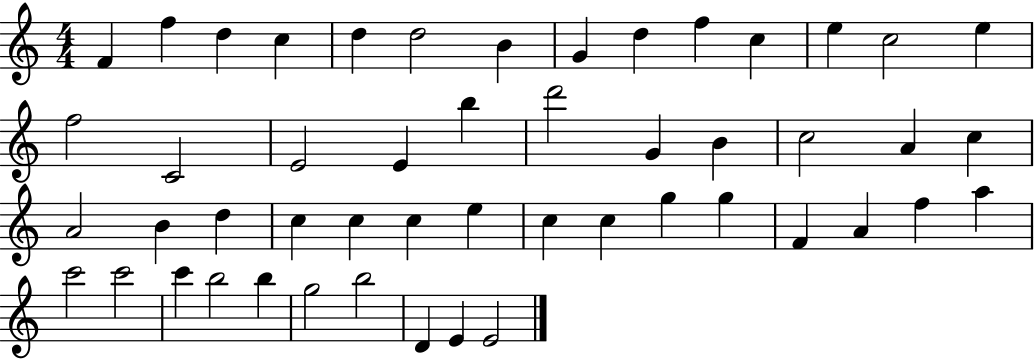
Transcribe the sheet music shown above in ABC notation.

X:1
T:
M:4/4
L:1/8
K:C
F2 f2 d2 c2 | d2 d4 B2 | G2 d2 f2 c2 | e2 c4 e2 |
f4 C4 | E4 E2 b2 | d'4 G2 B2 | c4 A2 c2 |
A4 B2 d2 | c2 c2 c2 e2 | c2 c2 g2 g2 | F2 A2 f2 a2 |
c'4 c'4 | c'2 b4 b2 | g4 b4 | D2 E2 E4 |]